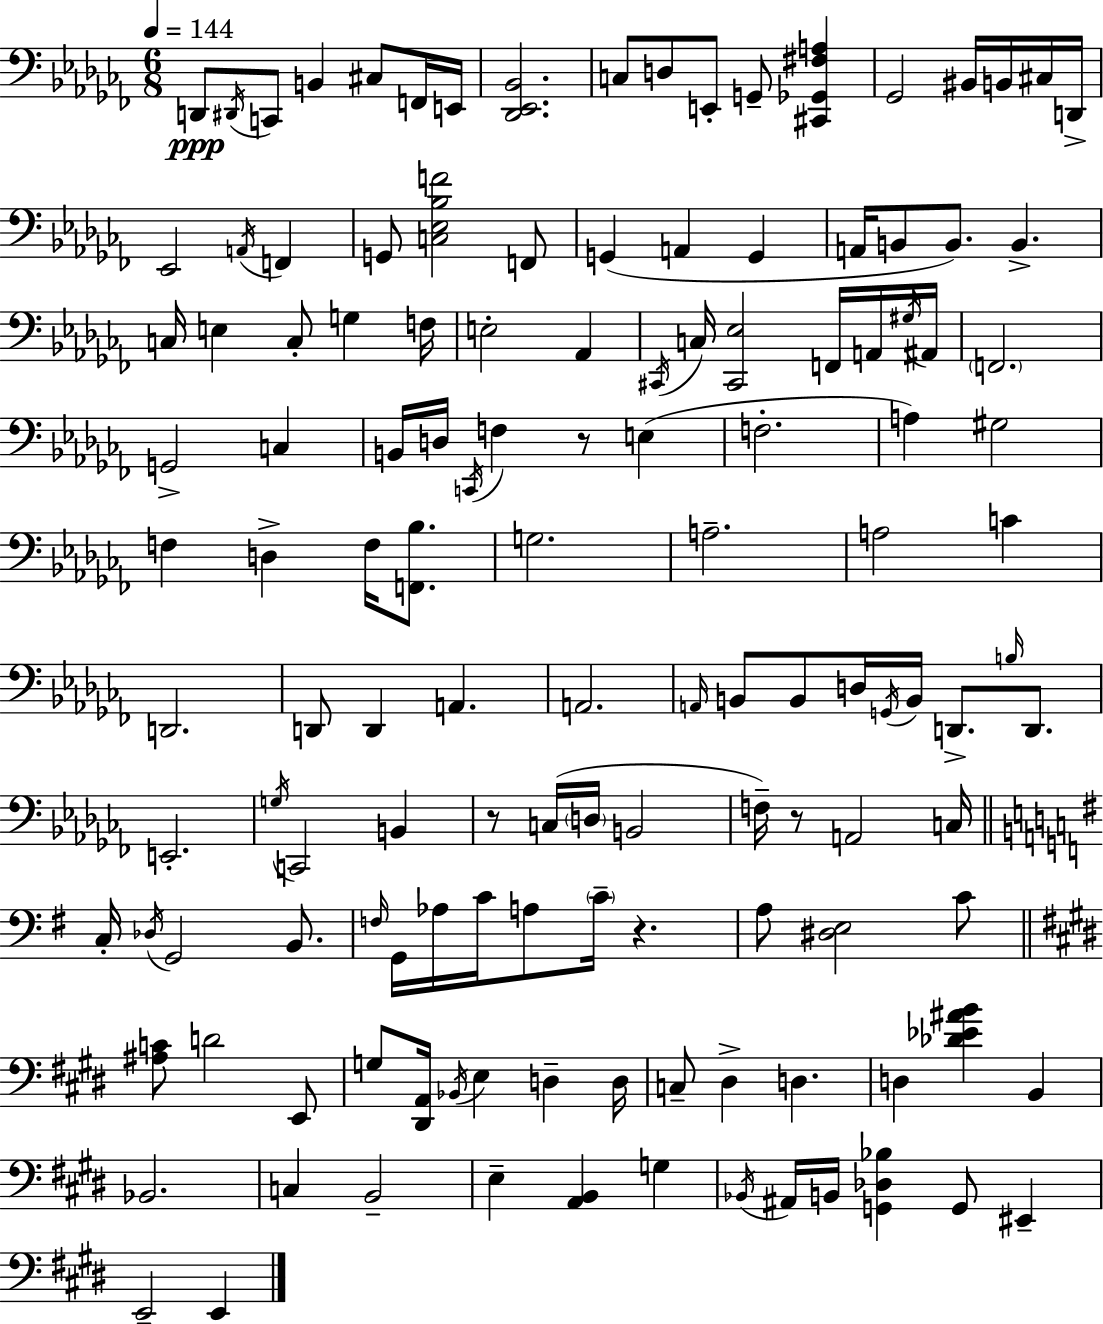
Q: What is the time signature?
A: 6/8